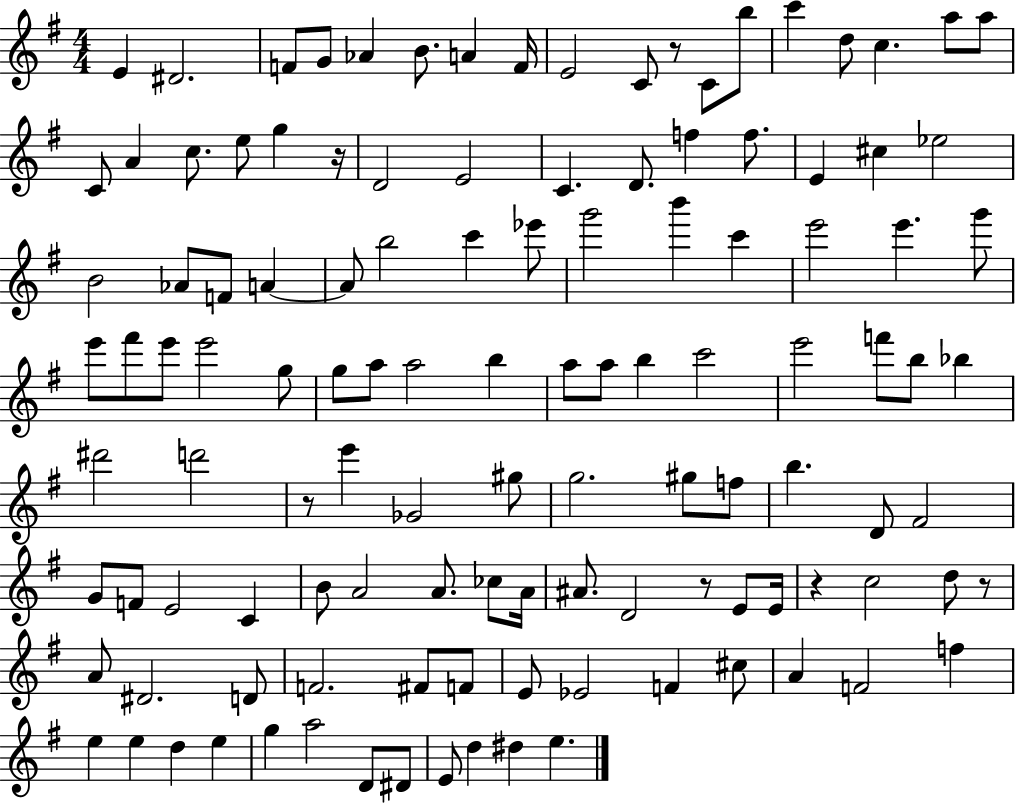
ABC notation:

X:1
T:
M:4/4
L:1/8
K:G
E2 ^D6 | =F G _A2 B3/2 =A2 =F/2 | E4 C z C b | c'2 d c3 a a |
C A2 c3/2 e g2 z/2 | D4 E4 | C3 D3/2 =f2 =f3/2 | E2 ^c2 _e4 |
B4 _A =F =A2- | A b4 c'2 _e' | g'4 b'2 c'2 | e'4 e'3 g' |
e' f' e' e'4 g | g a a4 b2 | a a b2 c'4 | e'4 =f' b _b2 |
^d'4 =d'4 | z e'2 _G4 ^g | g6 ^g =f | b3 D F4 |
G =F E4 C2 | B A4 A3/2 _c A/2 | ^A3/2 D4 z E E/2 | z2 c4 d z |
A ^D6 =D | =F6 ^F =F | E _E4 =F2 ^c | A2 =F4 =f2 |
e2 e2 d2 e2 | g2 a4 D ^D | E d2 ^d2 e3 |]